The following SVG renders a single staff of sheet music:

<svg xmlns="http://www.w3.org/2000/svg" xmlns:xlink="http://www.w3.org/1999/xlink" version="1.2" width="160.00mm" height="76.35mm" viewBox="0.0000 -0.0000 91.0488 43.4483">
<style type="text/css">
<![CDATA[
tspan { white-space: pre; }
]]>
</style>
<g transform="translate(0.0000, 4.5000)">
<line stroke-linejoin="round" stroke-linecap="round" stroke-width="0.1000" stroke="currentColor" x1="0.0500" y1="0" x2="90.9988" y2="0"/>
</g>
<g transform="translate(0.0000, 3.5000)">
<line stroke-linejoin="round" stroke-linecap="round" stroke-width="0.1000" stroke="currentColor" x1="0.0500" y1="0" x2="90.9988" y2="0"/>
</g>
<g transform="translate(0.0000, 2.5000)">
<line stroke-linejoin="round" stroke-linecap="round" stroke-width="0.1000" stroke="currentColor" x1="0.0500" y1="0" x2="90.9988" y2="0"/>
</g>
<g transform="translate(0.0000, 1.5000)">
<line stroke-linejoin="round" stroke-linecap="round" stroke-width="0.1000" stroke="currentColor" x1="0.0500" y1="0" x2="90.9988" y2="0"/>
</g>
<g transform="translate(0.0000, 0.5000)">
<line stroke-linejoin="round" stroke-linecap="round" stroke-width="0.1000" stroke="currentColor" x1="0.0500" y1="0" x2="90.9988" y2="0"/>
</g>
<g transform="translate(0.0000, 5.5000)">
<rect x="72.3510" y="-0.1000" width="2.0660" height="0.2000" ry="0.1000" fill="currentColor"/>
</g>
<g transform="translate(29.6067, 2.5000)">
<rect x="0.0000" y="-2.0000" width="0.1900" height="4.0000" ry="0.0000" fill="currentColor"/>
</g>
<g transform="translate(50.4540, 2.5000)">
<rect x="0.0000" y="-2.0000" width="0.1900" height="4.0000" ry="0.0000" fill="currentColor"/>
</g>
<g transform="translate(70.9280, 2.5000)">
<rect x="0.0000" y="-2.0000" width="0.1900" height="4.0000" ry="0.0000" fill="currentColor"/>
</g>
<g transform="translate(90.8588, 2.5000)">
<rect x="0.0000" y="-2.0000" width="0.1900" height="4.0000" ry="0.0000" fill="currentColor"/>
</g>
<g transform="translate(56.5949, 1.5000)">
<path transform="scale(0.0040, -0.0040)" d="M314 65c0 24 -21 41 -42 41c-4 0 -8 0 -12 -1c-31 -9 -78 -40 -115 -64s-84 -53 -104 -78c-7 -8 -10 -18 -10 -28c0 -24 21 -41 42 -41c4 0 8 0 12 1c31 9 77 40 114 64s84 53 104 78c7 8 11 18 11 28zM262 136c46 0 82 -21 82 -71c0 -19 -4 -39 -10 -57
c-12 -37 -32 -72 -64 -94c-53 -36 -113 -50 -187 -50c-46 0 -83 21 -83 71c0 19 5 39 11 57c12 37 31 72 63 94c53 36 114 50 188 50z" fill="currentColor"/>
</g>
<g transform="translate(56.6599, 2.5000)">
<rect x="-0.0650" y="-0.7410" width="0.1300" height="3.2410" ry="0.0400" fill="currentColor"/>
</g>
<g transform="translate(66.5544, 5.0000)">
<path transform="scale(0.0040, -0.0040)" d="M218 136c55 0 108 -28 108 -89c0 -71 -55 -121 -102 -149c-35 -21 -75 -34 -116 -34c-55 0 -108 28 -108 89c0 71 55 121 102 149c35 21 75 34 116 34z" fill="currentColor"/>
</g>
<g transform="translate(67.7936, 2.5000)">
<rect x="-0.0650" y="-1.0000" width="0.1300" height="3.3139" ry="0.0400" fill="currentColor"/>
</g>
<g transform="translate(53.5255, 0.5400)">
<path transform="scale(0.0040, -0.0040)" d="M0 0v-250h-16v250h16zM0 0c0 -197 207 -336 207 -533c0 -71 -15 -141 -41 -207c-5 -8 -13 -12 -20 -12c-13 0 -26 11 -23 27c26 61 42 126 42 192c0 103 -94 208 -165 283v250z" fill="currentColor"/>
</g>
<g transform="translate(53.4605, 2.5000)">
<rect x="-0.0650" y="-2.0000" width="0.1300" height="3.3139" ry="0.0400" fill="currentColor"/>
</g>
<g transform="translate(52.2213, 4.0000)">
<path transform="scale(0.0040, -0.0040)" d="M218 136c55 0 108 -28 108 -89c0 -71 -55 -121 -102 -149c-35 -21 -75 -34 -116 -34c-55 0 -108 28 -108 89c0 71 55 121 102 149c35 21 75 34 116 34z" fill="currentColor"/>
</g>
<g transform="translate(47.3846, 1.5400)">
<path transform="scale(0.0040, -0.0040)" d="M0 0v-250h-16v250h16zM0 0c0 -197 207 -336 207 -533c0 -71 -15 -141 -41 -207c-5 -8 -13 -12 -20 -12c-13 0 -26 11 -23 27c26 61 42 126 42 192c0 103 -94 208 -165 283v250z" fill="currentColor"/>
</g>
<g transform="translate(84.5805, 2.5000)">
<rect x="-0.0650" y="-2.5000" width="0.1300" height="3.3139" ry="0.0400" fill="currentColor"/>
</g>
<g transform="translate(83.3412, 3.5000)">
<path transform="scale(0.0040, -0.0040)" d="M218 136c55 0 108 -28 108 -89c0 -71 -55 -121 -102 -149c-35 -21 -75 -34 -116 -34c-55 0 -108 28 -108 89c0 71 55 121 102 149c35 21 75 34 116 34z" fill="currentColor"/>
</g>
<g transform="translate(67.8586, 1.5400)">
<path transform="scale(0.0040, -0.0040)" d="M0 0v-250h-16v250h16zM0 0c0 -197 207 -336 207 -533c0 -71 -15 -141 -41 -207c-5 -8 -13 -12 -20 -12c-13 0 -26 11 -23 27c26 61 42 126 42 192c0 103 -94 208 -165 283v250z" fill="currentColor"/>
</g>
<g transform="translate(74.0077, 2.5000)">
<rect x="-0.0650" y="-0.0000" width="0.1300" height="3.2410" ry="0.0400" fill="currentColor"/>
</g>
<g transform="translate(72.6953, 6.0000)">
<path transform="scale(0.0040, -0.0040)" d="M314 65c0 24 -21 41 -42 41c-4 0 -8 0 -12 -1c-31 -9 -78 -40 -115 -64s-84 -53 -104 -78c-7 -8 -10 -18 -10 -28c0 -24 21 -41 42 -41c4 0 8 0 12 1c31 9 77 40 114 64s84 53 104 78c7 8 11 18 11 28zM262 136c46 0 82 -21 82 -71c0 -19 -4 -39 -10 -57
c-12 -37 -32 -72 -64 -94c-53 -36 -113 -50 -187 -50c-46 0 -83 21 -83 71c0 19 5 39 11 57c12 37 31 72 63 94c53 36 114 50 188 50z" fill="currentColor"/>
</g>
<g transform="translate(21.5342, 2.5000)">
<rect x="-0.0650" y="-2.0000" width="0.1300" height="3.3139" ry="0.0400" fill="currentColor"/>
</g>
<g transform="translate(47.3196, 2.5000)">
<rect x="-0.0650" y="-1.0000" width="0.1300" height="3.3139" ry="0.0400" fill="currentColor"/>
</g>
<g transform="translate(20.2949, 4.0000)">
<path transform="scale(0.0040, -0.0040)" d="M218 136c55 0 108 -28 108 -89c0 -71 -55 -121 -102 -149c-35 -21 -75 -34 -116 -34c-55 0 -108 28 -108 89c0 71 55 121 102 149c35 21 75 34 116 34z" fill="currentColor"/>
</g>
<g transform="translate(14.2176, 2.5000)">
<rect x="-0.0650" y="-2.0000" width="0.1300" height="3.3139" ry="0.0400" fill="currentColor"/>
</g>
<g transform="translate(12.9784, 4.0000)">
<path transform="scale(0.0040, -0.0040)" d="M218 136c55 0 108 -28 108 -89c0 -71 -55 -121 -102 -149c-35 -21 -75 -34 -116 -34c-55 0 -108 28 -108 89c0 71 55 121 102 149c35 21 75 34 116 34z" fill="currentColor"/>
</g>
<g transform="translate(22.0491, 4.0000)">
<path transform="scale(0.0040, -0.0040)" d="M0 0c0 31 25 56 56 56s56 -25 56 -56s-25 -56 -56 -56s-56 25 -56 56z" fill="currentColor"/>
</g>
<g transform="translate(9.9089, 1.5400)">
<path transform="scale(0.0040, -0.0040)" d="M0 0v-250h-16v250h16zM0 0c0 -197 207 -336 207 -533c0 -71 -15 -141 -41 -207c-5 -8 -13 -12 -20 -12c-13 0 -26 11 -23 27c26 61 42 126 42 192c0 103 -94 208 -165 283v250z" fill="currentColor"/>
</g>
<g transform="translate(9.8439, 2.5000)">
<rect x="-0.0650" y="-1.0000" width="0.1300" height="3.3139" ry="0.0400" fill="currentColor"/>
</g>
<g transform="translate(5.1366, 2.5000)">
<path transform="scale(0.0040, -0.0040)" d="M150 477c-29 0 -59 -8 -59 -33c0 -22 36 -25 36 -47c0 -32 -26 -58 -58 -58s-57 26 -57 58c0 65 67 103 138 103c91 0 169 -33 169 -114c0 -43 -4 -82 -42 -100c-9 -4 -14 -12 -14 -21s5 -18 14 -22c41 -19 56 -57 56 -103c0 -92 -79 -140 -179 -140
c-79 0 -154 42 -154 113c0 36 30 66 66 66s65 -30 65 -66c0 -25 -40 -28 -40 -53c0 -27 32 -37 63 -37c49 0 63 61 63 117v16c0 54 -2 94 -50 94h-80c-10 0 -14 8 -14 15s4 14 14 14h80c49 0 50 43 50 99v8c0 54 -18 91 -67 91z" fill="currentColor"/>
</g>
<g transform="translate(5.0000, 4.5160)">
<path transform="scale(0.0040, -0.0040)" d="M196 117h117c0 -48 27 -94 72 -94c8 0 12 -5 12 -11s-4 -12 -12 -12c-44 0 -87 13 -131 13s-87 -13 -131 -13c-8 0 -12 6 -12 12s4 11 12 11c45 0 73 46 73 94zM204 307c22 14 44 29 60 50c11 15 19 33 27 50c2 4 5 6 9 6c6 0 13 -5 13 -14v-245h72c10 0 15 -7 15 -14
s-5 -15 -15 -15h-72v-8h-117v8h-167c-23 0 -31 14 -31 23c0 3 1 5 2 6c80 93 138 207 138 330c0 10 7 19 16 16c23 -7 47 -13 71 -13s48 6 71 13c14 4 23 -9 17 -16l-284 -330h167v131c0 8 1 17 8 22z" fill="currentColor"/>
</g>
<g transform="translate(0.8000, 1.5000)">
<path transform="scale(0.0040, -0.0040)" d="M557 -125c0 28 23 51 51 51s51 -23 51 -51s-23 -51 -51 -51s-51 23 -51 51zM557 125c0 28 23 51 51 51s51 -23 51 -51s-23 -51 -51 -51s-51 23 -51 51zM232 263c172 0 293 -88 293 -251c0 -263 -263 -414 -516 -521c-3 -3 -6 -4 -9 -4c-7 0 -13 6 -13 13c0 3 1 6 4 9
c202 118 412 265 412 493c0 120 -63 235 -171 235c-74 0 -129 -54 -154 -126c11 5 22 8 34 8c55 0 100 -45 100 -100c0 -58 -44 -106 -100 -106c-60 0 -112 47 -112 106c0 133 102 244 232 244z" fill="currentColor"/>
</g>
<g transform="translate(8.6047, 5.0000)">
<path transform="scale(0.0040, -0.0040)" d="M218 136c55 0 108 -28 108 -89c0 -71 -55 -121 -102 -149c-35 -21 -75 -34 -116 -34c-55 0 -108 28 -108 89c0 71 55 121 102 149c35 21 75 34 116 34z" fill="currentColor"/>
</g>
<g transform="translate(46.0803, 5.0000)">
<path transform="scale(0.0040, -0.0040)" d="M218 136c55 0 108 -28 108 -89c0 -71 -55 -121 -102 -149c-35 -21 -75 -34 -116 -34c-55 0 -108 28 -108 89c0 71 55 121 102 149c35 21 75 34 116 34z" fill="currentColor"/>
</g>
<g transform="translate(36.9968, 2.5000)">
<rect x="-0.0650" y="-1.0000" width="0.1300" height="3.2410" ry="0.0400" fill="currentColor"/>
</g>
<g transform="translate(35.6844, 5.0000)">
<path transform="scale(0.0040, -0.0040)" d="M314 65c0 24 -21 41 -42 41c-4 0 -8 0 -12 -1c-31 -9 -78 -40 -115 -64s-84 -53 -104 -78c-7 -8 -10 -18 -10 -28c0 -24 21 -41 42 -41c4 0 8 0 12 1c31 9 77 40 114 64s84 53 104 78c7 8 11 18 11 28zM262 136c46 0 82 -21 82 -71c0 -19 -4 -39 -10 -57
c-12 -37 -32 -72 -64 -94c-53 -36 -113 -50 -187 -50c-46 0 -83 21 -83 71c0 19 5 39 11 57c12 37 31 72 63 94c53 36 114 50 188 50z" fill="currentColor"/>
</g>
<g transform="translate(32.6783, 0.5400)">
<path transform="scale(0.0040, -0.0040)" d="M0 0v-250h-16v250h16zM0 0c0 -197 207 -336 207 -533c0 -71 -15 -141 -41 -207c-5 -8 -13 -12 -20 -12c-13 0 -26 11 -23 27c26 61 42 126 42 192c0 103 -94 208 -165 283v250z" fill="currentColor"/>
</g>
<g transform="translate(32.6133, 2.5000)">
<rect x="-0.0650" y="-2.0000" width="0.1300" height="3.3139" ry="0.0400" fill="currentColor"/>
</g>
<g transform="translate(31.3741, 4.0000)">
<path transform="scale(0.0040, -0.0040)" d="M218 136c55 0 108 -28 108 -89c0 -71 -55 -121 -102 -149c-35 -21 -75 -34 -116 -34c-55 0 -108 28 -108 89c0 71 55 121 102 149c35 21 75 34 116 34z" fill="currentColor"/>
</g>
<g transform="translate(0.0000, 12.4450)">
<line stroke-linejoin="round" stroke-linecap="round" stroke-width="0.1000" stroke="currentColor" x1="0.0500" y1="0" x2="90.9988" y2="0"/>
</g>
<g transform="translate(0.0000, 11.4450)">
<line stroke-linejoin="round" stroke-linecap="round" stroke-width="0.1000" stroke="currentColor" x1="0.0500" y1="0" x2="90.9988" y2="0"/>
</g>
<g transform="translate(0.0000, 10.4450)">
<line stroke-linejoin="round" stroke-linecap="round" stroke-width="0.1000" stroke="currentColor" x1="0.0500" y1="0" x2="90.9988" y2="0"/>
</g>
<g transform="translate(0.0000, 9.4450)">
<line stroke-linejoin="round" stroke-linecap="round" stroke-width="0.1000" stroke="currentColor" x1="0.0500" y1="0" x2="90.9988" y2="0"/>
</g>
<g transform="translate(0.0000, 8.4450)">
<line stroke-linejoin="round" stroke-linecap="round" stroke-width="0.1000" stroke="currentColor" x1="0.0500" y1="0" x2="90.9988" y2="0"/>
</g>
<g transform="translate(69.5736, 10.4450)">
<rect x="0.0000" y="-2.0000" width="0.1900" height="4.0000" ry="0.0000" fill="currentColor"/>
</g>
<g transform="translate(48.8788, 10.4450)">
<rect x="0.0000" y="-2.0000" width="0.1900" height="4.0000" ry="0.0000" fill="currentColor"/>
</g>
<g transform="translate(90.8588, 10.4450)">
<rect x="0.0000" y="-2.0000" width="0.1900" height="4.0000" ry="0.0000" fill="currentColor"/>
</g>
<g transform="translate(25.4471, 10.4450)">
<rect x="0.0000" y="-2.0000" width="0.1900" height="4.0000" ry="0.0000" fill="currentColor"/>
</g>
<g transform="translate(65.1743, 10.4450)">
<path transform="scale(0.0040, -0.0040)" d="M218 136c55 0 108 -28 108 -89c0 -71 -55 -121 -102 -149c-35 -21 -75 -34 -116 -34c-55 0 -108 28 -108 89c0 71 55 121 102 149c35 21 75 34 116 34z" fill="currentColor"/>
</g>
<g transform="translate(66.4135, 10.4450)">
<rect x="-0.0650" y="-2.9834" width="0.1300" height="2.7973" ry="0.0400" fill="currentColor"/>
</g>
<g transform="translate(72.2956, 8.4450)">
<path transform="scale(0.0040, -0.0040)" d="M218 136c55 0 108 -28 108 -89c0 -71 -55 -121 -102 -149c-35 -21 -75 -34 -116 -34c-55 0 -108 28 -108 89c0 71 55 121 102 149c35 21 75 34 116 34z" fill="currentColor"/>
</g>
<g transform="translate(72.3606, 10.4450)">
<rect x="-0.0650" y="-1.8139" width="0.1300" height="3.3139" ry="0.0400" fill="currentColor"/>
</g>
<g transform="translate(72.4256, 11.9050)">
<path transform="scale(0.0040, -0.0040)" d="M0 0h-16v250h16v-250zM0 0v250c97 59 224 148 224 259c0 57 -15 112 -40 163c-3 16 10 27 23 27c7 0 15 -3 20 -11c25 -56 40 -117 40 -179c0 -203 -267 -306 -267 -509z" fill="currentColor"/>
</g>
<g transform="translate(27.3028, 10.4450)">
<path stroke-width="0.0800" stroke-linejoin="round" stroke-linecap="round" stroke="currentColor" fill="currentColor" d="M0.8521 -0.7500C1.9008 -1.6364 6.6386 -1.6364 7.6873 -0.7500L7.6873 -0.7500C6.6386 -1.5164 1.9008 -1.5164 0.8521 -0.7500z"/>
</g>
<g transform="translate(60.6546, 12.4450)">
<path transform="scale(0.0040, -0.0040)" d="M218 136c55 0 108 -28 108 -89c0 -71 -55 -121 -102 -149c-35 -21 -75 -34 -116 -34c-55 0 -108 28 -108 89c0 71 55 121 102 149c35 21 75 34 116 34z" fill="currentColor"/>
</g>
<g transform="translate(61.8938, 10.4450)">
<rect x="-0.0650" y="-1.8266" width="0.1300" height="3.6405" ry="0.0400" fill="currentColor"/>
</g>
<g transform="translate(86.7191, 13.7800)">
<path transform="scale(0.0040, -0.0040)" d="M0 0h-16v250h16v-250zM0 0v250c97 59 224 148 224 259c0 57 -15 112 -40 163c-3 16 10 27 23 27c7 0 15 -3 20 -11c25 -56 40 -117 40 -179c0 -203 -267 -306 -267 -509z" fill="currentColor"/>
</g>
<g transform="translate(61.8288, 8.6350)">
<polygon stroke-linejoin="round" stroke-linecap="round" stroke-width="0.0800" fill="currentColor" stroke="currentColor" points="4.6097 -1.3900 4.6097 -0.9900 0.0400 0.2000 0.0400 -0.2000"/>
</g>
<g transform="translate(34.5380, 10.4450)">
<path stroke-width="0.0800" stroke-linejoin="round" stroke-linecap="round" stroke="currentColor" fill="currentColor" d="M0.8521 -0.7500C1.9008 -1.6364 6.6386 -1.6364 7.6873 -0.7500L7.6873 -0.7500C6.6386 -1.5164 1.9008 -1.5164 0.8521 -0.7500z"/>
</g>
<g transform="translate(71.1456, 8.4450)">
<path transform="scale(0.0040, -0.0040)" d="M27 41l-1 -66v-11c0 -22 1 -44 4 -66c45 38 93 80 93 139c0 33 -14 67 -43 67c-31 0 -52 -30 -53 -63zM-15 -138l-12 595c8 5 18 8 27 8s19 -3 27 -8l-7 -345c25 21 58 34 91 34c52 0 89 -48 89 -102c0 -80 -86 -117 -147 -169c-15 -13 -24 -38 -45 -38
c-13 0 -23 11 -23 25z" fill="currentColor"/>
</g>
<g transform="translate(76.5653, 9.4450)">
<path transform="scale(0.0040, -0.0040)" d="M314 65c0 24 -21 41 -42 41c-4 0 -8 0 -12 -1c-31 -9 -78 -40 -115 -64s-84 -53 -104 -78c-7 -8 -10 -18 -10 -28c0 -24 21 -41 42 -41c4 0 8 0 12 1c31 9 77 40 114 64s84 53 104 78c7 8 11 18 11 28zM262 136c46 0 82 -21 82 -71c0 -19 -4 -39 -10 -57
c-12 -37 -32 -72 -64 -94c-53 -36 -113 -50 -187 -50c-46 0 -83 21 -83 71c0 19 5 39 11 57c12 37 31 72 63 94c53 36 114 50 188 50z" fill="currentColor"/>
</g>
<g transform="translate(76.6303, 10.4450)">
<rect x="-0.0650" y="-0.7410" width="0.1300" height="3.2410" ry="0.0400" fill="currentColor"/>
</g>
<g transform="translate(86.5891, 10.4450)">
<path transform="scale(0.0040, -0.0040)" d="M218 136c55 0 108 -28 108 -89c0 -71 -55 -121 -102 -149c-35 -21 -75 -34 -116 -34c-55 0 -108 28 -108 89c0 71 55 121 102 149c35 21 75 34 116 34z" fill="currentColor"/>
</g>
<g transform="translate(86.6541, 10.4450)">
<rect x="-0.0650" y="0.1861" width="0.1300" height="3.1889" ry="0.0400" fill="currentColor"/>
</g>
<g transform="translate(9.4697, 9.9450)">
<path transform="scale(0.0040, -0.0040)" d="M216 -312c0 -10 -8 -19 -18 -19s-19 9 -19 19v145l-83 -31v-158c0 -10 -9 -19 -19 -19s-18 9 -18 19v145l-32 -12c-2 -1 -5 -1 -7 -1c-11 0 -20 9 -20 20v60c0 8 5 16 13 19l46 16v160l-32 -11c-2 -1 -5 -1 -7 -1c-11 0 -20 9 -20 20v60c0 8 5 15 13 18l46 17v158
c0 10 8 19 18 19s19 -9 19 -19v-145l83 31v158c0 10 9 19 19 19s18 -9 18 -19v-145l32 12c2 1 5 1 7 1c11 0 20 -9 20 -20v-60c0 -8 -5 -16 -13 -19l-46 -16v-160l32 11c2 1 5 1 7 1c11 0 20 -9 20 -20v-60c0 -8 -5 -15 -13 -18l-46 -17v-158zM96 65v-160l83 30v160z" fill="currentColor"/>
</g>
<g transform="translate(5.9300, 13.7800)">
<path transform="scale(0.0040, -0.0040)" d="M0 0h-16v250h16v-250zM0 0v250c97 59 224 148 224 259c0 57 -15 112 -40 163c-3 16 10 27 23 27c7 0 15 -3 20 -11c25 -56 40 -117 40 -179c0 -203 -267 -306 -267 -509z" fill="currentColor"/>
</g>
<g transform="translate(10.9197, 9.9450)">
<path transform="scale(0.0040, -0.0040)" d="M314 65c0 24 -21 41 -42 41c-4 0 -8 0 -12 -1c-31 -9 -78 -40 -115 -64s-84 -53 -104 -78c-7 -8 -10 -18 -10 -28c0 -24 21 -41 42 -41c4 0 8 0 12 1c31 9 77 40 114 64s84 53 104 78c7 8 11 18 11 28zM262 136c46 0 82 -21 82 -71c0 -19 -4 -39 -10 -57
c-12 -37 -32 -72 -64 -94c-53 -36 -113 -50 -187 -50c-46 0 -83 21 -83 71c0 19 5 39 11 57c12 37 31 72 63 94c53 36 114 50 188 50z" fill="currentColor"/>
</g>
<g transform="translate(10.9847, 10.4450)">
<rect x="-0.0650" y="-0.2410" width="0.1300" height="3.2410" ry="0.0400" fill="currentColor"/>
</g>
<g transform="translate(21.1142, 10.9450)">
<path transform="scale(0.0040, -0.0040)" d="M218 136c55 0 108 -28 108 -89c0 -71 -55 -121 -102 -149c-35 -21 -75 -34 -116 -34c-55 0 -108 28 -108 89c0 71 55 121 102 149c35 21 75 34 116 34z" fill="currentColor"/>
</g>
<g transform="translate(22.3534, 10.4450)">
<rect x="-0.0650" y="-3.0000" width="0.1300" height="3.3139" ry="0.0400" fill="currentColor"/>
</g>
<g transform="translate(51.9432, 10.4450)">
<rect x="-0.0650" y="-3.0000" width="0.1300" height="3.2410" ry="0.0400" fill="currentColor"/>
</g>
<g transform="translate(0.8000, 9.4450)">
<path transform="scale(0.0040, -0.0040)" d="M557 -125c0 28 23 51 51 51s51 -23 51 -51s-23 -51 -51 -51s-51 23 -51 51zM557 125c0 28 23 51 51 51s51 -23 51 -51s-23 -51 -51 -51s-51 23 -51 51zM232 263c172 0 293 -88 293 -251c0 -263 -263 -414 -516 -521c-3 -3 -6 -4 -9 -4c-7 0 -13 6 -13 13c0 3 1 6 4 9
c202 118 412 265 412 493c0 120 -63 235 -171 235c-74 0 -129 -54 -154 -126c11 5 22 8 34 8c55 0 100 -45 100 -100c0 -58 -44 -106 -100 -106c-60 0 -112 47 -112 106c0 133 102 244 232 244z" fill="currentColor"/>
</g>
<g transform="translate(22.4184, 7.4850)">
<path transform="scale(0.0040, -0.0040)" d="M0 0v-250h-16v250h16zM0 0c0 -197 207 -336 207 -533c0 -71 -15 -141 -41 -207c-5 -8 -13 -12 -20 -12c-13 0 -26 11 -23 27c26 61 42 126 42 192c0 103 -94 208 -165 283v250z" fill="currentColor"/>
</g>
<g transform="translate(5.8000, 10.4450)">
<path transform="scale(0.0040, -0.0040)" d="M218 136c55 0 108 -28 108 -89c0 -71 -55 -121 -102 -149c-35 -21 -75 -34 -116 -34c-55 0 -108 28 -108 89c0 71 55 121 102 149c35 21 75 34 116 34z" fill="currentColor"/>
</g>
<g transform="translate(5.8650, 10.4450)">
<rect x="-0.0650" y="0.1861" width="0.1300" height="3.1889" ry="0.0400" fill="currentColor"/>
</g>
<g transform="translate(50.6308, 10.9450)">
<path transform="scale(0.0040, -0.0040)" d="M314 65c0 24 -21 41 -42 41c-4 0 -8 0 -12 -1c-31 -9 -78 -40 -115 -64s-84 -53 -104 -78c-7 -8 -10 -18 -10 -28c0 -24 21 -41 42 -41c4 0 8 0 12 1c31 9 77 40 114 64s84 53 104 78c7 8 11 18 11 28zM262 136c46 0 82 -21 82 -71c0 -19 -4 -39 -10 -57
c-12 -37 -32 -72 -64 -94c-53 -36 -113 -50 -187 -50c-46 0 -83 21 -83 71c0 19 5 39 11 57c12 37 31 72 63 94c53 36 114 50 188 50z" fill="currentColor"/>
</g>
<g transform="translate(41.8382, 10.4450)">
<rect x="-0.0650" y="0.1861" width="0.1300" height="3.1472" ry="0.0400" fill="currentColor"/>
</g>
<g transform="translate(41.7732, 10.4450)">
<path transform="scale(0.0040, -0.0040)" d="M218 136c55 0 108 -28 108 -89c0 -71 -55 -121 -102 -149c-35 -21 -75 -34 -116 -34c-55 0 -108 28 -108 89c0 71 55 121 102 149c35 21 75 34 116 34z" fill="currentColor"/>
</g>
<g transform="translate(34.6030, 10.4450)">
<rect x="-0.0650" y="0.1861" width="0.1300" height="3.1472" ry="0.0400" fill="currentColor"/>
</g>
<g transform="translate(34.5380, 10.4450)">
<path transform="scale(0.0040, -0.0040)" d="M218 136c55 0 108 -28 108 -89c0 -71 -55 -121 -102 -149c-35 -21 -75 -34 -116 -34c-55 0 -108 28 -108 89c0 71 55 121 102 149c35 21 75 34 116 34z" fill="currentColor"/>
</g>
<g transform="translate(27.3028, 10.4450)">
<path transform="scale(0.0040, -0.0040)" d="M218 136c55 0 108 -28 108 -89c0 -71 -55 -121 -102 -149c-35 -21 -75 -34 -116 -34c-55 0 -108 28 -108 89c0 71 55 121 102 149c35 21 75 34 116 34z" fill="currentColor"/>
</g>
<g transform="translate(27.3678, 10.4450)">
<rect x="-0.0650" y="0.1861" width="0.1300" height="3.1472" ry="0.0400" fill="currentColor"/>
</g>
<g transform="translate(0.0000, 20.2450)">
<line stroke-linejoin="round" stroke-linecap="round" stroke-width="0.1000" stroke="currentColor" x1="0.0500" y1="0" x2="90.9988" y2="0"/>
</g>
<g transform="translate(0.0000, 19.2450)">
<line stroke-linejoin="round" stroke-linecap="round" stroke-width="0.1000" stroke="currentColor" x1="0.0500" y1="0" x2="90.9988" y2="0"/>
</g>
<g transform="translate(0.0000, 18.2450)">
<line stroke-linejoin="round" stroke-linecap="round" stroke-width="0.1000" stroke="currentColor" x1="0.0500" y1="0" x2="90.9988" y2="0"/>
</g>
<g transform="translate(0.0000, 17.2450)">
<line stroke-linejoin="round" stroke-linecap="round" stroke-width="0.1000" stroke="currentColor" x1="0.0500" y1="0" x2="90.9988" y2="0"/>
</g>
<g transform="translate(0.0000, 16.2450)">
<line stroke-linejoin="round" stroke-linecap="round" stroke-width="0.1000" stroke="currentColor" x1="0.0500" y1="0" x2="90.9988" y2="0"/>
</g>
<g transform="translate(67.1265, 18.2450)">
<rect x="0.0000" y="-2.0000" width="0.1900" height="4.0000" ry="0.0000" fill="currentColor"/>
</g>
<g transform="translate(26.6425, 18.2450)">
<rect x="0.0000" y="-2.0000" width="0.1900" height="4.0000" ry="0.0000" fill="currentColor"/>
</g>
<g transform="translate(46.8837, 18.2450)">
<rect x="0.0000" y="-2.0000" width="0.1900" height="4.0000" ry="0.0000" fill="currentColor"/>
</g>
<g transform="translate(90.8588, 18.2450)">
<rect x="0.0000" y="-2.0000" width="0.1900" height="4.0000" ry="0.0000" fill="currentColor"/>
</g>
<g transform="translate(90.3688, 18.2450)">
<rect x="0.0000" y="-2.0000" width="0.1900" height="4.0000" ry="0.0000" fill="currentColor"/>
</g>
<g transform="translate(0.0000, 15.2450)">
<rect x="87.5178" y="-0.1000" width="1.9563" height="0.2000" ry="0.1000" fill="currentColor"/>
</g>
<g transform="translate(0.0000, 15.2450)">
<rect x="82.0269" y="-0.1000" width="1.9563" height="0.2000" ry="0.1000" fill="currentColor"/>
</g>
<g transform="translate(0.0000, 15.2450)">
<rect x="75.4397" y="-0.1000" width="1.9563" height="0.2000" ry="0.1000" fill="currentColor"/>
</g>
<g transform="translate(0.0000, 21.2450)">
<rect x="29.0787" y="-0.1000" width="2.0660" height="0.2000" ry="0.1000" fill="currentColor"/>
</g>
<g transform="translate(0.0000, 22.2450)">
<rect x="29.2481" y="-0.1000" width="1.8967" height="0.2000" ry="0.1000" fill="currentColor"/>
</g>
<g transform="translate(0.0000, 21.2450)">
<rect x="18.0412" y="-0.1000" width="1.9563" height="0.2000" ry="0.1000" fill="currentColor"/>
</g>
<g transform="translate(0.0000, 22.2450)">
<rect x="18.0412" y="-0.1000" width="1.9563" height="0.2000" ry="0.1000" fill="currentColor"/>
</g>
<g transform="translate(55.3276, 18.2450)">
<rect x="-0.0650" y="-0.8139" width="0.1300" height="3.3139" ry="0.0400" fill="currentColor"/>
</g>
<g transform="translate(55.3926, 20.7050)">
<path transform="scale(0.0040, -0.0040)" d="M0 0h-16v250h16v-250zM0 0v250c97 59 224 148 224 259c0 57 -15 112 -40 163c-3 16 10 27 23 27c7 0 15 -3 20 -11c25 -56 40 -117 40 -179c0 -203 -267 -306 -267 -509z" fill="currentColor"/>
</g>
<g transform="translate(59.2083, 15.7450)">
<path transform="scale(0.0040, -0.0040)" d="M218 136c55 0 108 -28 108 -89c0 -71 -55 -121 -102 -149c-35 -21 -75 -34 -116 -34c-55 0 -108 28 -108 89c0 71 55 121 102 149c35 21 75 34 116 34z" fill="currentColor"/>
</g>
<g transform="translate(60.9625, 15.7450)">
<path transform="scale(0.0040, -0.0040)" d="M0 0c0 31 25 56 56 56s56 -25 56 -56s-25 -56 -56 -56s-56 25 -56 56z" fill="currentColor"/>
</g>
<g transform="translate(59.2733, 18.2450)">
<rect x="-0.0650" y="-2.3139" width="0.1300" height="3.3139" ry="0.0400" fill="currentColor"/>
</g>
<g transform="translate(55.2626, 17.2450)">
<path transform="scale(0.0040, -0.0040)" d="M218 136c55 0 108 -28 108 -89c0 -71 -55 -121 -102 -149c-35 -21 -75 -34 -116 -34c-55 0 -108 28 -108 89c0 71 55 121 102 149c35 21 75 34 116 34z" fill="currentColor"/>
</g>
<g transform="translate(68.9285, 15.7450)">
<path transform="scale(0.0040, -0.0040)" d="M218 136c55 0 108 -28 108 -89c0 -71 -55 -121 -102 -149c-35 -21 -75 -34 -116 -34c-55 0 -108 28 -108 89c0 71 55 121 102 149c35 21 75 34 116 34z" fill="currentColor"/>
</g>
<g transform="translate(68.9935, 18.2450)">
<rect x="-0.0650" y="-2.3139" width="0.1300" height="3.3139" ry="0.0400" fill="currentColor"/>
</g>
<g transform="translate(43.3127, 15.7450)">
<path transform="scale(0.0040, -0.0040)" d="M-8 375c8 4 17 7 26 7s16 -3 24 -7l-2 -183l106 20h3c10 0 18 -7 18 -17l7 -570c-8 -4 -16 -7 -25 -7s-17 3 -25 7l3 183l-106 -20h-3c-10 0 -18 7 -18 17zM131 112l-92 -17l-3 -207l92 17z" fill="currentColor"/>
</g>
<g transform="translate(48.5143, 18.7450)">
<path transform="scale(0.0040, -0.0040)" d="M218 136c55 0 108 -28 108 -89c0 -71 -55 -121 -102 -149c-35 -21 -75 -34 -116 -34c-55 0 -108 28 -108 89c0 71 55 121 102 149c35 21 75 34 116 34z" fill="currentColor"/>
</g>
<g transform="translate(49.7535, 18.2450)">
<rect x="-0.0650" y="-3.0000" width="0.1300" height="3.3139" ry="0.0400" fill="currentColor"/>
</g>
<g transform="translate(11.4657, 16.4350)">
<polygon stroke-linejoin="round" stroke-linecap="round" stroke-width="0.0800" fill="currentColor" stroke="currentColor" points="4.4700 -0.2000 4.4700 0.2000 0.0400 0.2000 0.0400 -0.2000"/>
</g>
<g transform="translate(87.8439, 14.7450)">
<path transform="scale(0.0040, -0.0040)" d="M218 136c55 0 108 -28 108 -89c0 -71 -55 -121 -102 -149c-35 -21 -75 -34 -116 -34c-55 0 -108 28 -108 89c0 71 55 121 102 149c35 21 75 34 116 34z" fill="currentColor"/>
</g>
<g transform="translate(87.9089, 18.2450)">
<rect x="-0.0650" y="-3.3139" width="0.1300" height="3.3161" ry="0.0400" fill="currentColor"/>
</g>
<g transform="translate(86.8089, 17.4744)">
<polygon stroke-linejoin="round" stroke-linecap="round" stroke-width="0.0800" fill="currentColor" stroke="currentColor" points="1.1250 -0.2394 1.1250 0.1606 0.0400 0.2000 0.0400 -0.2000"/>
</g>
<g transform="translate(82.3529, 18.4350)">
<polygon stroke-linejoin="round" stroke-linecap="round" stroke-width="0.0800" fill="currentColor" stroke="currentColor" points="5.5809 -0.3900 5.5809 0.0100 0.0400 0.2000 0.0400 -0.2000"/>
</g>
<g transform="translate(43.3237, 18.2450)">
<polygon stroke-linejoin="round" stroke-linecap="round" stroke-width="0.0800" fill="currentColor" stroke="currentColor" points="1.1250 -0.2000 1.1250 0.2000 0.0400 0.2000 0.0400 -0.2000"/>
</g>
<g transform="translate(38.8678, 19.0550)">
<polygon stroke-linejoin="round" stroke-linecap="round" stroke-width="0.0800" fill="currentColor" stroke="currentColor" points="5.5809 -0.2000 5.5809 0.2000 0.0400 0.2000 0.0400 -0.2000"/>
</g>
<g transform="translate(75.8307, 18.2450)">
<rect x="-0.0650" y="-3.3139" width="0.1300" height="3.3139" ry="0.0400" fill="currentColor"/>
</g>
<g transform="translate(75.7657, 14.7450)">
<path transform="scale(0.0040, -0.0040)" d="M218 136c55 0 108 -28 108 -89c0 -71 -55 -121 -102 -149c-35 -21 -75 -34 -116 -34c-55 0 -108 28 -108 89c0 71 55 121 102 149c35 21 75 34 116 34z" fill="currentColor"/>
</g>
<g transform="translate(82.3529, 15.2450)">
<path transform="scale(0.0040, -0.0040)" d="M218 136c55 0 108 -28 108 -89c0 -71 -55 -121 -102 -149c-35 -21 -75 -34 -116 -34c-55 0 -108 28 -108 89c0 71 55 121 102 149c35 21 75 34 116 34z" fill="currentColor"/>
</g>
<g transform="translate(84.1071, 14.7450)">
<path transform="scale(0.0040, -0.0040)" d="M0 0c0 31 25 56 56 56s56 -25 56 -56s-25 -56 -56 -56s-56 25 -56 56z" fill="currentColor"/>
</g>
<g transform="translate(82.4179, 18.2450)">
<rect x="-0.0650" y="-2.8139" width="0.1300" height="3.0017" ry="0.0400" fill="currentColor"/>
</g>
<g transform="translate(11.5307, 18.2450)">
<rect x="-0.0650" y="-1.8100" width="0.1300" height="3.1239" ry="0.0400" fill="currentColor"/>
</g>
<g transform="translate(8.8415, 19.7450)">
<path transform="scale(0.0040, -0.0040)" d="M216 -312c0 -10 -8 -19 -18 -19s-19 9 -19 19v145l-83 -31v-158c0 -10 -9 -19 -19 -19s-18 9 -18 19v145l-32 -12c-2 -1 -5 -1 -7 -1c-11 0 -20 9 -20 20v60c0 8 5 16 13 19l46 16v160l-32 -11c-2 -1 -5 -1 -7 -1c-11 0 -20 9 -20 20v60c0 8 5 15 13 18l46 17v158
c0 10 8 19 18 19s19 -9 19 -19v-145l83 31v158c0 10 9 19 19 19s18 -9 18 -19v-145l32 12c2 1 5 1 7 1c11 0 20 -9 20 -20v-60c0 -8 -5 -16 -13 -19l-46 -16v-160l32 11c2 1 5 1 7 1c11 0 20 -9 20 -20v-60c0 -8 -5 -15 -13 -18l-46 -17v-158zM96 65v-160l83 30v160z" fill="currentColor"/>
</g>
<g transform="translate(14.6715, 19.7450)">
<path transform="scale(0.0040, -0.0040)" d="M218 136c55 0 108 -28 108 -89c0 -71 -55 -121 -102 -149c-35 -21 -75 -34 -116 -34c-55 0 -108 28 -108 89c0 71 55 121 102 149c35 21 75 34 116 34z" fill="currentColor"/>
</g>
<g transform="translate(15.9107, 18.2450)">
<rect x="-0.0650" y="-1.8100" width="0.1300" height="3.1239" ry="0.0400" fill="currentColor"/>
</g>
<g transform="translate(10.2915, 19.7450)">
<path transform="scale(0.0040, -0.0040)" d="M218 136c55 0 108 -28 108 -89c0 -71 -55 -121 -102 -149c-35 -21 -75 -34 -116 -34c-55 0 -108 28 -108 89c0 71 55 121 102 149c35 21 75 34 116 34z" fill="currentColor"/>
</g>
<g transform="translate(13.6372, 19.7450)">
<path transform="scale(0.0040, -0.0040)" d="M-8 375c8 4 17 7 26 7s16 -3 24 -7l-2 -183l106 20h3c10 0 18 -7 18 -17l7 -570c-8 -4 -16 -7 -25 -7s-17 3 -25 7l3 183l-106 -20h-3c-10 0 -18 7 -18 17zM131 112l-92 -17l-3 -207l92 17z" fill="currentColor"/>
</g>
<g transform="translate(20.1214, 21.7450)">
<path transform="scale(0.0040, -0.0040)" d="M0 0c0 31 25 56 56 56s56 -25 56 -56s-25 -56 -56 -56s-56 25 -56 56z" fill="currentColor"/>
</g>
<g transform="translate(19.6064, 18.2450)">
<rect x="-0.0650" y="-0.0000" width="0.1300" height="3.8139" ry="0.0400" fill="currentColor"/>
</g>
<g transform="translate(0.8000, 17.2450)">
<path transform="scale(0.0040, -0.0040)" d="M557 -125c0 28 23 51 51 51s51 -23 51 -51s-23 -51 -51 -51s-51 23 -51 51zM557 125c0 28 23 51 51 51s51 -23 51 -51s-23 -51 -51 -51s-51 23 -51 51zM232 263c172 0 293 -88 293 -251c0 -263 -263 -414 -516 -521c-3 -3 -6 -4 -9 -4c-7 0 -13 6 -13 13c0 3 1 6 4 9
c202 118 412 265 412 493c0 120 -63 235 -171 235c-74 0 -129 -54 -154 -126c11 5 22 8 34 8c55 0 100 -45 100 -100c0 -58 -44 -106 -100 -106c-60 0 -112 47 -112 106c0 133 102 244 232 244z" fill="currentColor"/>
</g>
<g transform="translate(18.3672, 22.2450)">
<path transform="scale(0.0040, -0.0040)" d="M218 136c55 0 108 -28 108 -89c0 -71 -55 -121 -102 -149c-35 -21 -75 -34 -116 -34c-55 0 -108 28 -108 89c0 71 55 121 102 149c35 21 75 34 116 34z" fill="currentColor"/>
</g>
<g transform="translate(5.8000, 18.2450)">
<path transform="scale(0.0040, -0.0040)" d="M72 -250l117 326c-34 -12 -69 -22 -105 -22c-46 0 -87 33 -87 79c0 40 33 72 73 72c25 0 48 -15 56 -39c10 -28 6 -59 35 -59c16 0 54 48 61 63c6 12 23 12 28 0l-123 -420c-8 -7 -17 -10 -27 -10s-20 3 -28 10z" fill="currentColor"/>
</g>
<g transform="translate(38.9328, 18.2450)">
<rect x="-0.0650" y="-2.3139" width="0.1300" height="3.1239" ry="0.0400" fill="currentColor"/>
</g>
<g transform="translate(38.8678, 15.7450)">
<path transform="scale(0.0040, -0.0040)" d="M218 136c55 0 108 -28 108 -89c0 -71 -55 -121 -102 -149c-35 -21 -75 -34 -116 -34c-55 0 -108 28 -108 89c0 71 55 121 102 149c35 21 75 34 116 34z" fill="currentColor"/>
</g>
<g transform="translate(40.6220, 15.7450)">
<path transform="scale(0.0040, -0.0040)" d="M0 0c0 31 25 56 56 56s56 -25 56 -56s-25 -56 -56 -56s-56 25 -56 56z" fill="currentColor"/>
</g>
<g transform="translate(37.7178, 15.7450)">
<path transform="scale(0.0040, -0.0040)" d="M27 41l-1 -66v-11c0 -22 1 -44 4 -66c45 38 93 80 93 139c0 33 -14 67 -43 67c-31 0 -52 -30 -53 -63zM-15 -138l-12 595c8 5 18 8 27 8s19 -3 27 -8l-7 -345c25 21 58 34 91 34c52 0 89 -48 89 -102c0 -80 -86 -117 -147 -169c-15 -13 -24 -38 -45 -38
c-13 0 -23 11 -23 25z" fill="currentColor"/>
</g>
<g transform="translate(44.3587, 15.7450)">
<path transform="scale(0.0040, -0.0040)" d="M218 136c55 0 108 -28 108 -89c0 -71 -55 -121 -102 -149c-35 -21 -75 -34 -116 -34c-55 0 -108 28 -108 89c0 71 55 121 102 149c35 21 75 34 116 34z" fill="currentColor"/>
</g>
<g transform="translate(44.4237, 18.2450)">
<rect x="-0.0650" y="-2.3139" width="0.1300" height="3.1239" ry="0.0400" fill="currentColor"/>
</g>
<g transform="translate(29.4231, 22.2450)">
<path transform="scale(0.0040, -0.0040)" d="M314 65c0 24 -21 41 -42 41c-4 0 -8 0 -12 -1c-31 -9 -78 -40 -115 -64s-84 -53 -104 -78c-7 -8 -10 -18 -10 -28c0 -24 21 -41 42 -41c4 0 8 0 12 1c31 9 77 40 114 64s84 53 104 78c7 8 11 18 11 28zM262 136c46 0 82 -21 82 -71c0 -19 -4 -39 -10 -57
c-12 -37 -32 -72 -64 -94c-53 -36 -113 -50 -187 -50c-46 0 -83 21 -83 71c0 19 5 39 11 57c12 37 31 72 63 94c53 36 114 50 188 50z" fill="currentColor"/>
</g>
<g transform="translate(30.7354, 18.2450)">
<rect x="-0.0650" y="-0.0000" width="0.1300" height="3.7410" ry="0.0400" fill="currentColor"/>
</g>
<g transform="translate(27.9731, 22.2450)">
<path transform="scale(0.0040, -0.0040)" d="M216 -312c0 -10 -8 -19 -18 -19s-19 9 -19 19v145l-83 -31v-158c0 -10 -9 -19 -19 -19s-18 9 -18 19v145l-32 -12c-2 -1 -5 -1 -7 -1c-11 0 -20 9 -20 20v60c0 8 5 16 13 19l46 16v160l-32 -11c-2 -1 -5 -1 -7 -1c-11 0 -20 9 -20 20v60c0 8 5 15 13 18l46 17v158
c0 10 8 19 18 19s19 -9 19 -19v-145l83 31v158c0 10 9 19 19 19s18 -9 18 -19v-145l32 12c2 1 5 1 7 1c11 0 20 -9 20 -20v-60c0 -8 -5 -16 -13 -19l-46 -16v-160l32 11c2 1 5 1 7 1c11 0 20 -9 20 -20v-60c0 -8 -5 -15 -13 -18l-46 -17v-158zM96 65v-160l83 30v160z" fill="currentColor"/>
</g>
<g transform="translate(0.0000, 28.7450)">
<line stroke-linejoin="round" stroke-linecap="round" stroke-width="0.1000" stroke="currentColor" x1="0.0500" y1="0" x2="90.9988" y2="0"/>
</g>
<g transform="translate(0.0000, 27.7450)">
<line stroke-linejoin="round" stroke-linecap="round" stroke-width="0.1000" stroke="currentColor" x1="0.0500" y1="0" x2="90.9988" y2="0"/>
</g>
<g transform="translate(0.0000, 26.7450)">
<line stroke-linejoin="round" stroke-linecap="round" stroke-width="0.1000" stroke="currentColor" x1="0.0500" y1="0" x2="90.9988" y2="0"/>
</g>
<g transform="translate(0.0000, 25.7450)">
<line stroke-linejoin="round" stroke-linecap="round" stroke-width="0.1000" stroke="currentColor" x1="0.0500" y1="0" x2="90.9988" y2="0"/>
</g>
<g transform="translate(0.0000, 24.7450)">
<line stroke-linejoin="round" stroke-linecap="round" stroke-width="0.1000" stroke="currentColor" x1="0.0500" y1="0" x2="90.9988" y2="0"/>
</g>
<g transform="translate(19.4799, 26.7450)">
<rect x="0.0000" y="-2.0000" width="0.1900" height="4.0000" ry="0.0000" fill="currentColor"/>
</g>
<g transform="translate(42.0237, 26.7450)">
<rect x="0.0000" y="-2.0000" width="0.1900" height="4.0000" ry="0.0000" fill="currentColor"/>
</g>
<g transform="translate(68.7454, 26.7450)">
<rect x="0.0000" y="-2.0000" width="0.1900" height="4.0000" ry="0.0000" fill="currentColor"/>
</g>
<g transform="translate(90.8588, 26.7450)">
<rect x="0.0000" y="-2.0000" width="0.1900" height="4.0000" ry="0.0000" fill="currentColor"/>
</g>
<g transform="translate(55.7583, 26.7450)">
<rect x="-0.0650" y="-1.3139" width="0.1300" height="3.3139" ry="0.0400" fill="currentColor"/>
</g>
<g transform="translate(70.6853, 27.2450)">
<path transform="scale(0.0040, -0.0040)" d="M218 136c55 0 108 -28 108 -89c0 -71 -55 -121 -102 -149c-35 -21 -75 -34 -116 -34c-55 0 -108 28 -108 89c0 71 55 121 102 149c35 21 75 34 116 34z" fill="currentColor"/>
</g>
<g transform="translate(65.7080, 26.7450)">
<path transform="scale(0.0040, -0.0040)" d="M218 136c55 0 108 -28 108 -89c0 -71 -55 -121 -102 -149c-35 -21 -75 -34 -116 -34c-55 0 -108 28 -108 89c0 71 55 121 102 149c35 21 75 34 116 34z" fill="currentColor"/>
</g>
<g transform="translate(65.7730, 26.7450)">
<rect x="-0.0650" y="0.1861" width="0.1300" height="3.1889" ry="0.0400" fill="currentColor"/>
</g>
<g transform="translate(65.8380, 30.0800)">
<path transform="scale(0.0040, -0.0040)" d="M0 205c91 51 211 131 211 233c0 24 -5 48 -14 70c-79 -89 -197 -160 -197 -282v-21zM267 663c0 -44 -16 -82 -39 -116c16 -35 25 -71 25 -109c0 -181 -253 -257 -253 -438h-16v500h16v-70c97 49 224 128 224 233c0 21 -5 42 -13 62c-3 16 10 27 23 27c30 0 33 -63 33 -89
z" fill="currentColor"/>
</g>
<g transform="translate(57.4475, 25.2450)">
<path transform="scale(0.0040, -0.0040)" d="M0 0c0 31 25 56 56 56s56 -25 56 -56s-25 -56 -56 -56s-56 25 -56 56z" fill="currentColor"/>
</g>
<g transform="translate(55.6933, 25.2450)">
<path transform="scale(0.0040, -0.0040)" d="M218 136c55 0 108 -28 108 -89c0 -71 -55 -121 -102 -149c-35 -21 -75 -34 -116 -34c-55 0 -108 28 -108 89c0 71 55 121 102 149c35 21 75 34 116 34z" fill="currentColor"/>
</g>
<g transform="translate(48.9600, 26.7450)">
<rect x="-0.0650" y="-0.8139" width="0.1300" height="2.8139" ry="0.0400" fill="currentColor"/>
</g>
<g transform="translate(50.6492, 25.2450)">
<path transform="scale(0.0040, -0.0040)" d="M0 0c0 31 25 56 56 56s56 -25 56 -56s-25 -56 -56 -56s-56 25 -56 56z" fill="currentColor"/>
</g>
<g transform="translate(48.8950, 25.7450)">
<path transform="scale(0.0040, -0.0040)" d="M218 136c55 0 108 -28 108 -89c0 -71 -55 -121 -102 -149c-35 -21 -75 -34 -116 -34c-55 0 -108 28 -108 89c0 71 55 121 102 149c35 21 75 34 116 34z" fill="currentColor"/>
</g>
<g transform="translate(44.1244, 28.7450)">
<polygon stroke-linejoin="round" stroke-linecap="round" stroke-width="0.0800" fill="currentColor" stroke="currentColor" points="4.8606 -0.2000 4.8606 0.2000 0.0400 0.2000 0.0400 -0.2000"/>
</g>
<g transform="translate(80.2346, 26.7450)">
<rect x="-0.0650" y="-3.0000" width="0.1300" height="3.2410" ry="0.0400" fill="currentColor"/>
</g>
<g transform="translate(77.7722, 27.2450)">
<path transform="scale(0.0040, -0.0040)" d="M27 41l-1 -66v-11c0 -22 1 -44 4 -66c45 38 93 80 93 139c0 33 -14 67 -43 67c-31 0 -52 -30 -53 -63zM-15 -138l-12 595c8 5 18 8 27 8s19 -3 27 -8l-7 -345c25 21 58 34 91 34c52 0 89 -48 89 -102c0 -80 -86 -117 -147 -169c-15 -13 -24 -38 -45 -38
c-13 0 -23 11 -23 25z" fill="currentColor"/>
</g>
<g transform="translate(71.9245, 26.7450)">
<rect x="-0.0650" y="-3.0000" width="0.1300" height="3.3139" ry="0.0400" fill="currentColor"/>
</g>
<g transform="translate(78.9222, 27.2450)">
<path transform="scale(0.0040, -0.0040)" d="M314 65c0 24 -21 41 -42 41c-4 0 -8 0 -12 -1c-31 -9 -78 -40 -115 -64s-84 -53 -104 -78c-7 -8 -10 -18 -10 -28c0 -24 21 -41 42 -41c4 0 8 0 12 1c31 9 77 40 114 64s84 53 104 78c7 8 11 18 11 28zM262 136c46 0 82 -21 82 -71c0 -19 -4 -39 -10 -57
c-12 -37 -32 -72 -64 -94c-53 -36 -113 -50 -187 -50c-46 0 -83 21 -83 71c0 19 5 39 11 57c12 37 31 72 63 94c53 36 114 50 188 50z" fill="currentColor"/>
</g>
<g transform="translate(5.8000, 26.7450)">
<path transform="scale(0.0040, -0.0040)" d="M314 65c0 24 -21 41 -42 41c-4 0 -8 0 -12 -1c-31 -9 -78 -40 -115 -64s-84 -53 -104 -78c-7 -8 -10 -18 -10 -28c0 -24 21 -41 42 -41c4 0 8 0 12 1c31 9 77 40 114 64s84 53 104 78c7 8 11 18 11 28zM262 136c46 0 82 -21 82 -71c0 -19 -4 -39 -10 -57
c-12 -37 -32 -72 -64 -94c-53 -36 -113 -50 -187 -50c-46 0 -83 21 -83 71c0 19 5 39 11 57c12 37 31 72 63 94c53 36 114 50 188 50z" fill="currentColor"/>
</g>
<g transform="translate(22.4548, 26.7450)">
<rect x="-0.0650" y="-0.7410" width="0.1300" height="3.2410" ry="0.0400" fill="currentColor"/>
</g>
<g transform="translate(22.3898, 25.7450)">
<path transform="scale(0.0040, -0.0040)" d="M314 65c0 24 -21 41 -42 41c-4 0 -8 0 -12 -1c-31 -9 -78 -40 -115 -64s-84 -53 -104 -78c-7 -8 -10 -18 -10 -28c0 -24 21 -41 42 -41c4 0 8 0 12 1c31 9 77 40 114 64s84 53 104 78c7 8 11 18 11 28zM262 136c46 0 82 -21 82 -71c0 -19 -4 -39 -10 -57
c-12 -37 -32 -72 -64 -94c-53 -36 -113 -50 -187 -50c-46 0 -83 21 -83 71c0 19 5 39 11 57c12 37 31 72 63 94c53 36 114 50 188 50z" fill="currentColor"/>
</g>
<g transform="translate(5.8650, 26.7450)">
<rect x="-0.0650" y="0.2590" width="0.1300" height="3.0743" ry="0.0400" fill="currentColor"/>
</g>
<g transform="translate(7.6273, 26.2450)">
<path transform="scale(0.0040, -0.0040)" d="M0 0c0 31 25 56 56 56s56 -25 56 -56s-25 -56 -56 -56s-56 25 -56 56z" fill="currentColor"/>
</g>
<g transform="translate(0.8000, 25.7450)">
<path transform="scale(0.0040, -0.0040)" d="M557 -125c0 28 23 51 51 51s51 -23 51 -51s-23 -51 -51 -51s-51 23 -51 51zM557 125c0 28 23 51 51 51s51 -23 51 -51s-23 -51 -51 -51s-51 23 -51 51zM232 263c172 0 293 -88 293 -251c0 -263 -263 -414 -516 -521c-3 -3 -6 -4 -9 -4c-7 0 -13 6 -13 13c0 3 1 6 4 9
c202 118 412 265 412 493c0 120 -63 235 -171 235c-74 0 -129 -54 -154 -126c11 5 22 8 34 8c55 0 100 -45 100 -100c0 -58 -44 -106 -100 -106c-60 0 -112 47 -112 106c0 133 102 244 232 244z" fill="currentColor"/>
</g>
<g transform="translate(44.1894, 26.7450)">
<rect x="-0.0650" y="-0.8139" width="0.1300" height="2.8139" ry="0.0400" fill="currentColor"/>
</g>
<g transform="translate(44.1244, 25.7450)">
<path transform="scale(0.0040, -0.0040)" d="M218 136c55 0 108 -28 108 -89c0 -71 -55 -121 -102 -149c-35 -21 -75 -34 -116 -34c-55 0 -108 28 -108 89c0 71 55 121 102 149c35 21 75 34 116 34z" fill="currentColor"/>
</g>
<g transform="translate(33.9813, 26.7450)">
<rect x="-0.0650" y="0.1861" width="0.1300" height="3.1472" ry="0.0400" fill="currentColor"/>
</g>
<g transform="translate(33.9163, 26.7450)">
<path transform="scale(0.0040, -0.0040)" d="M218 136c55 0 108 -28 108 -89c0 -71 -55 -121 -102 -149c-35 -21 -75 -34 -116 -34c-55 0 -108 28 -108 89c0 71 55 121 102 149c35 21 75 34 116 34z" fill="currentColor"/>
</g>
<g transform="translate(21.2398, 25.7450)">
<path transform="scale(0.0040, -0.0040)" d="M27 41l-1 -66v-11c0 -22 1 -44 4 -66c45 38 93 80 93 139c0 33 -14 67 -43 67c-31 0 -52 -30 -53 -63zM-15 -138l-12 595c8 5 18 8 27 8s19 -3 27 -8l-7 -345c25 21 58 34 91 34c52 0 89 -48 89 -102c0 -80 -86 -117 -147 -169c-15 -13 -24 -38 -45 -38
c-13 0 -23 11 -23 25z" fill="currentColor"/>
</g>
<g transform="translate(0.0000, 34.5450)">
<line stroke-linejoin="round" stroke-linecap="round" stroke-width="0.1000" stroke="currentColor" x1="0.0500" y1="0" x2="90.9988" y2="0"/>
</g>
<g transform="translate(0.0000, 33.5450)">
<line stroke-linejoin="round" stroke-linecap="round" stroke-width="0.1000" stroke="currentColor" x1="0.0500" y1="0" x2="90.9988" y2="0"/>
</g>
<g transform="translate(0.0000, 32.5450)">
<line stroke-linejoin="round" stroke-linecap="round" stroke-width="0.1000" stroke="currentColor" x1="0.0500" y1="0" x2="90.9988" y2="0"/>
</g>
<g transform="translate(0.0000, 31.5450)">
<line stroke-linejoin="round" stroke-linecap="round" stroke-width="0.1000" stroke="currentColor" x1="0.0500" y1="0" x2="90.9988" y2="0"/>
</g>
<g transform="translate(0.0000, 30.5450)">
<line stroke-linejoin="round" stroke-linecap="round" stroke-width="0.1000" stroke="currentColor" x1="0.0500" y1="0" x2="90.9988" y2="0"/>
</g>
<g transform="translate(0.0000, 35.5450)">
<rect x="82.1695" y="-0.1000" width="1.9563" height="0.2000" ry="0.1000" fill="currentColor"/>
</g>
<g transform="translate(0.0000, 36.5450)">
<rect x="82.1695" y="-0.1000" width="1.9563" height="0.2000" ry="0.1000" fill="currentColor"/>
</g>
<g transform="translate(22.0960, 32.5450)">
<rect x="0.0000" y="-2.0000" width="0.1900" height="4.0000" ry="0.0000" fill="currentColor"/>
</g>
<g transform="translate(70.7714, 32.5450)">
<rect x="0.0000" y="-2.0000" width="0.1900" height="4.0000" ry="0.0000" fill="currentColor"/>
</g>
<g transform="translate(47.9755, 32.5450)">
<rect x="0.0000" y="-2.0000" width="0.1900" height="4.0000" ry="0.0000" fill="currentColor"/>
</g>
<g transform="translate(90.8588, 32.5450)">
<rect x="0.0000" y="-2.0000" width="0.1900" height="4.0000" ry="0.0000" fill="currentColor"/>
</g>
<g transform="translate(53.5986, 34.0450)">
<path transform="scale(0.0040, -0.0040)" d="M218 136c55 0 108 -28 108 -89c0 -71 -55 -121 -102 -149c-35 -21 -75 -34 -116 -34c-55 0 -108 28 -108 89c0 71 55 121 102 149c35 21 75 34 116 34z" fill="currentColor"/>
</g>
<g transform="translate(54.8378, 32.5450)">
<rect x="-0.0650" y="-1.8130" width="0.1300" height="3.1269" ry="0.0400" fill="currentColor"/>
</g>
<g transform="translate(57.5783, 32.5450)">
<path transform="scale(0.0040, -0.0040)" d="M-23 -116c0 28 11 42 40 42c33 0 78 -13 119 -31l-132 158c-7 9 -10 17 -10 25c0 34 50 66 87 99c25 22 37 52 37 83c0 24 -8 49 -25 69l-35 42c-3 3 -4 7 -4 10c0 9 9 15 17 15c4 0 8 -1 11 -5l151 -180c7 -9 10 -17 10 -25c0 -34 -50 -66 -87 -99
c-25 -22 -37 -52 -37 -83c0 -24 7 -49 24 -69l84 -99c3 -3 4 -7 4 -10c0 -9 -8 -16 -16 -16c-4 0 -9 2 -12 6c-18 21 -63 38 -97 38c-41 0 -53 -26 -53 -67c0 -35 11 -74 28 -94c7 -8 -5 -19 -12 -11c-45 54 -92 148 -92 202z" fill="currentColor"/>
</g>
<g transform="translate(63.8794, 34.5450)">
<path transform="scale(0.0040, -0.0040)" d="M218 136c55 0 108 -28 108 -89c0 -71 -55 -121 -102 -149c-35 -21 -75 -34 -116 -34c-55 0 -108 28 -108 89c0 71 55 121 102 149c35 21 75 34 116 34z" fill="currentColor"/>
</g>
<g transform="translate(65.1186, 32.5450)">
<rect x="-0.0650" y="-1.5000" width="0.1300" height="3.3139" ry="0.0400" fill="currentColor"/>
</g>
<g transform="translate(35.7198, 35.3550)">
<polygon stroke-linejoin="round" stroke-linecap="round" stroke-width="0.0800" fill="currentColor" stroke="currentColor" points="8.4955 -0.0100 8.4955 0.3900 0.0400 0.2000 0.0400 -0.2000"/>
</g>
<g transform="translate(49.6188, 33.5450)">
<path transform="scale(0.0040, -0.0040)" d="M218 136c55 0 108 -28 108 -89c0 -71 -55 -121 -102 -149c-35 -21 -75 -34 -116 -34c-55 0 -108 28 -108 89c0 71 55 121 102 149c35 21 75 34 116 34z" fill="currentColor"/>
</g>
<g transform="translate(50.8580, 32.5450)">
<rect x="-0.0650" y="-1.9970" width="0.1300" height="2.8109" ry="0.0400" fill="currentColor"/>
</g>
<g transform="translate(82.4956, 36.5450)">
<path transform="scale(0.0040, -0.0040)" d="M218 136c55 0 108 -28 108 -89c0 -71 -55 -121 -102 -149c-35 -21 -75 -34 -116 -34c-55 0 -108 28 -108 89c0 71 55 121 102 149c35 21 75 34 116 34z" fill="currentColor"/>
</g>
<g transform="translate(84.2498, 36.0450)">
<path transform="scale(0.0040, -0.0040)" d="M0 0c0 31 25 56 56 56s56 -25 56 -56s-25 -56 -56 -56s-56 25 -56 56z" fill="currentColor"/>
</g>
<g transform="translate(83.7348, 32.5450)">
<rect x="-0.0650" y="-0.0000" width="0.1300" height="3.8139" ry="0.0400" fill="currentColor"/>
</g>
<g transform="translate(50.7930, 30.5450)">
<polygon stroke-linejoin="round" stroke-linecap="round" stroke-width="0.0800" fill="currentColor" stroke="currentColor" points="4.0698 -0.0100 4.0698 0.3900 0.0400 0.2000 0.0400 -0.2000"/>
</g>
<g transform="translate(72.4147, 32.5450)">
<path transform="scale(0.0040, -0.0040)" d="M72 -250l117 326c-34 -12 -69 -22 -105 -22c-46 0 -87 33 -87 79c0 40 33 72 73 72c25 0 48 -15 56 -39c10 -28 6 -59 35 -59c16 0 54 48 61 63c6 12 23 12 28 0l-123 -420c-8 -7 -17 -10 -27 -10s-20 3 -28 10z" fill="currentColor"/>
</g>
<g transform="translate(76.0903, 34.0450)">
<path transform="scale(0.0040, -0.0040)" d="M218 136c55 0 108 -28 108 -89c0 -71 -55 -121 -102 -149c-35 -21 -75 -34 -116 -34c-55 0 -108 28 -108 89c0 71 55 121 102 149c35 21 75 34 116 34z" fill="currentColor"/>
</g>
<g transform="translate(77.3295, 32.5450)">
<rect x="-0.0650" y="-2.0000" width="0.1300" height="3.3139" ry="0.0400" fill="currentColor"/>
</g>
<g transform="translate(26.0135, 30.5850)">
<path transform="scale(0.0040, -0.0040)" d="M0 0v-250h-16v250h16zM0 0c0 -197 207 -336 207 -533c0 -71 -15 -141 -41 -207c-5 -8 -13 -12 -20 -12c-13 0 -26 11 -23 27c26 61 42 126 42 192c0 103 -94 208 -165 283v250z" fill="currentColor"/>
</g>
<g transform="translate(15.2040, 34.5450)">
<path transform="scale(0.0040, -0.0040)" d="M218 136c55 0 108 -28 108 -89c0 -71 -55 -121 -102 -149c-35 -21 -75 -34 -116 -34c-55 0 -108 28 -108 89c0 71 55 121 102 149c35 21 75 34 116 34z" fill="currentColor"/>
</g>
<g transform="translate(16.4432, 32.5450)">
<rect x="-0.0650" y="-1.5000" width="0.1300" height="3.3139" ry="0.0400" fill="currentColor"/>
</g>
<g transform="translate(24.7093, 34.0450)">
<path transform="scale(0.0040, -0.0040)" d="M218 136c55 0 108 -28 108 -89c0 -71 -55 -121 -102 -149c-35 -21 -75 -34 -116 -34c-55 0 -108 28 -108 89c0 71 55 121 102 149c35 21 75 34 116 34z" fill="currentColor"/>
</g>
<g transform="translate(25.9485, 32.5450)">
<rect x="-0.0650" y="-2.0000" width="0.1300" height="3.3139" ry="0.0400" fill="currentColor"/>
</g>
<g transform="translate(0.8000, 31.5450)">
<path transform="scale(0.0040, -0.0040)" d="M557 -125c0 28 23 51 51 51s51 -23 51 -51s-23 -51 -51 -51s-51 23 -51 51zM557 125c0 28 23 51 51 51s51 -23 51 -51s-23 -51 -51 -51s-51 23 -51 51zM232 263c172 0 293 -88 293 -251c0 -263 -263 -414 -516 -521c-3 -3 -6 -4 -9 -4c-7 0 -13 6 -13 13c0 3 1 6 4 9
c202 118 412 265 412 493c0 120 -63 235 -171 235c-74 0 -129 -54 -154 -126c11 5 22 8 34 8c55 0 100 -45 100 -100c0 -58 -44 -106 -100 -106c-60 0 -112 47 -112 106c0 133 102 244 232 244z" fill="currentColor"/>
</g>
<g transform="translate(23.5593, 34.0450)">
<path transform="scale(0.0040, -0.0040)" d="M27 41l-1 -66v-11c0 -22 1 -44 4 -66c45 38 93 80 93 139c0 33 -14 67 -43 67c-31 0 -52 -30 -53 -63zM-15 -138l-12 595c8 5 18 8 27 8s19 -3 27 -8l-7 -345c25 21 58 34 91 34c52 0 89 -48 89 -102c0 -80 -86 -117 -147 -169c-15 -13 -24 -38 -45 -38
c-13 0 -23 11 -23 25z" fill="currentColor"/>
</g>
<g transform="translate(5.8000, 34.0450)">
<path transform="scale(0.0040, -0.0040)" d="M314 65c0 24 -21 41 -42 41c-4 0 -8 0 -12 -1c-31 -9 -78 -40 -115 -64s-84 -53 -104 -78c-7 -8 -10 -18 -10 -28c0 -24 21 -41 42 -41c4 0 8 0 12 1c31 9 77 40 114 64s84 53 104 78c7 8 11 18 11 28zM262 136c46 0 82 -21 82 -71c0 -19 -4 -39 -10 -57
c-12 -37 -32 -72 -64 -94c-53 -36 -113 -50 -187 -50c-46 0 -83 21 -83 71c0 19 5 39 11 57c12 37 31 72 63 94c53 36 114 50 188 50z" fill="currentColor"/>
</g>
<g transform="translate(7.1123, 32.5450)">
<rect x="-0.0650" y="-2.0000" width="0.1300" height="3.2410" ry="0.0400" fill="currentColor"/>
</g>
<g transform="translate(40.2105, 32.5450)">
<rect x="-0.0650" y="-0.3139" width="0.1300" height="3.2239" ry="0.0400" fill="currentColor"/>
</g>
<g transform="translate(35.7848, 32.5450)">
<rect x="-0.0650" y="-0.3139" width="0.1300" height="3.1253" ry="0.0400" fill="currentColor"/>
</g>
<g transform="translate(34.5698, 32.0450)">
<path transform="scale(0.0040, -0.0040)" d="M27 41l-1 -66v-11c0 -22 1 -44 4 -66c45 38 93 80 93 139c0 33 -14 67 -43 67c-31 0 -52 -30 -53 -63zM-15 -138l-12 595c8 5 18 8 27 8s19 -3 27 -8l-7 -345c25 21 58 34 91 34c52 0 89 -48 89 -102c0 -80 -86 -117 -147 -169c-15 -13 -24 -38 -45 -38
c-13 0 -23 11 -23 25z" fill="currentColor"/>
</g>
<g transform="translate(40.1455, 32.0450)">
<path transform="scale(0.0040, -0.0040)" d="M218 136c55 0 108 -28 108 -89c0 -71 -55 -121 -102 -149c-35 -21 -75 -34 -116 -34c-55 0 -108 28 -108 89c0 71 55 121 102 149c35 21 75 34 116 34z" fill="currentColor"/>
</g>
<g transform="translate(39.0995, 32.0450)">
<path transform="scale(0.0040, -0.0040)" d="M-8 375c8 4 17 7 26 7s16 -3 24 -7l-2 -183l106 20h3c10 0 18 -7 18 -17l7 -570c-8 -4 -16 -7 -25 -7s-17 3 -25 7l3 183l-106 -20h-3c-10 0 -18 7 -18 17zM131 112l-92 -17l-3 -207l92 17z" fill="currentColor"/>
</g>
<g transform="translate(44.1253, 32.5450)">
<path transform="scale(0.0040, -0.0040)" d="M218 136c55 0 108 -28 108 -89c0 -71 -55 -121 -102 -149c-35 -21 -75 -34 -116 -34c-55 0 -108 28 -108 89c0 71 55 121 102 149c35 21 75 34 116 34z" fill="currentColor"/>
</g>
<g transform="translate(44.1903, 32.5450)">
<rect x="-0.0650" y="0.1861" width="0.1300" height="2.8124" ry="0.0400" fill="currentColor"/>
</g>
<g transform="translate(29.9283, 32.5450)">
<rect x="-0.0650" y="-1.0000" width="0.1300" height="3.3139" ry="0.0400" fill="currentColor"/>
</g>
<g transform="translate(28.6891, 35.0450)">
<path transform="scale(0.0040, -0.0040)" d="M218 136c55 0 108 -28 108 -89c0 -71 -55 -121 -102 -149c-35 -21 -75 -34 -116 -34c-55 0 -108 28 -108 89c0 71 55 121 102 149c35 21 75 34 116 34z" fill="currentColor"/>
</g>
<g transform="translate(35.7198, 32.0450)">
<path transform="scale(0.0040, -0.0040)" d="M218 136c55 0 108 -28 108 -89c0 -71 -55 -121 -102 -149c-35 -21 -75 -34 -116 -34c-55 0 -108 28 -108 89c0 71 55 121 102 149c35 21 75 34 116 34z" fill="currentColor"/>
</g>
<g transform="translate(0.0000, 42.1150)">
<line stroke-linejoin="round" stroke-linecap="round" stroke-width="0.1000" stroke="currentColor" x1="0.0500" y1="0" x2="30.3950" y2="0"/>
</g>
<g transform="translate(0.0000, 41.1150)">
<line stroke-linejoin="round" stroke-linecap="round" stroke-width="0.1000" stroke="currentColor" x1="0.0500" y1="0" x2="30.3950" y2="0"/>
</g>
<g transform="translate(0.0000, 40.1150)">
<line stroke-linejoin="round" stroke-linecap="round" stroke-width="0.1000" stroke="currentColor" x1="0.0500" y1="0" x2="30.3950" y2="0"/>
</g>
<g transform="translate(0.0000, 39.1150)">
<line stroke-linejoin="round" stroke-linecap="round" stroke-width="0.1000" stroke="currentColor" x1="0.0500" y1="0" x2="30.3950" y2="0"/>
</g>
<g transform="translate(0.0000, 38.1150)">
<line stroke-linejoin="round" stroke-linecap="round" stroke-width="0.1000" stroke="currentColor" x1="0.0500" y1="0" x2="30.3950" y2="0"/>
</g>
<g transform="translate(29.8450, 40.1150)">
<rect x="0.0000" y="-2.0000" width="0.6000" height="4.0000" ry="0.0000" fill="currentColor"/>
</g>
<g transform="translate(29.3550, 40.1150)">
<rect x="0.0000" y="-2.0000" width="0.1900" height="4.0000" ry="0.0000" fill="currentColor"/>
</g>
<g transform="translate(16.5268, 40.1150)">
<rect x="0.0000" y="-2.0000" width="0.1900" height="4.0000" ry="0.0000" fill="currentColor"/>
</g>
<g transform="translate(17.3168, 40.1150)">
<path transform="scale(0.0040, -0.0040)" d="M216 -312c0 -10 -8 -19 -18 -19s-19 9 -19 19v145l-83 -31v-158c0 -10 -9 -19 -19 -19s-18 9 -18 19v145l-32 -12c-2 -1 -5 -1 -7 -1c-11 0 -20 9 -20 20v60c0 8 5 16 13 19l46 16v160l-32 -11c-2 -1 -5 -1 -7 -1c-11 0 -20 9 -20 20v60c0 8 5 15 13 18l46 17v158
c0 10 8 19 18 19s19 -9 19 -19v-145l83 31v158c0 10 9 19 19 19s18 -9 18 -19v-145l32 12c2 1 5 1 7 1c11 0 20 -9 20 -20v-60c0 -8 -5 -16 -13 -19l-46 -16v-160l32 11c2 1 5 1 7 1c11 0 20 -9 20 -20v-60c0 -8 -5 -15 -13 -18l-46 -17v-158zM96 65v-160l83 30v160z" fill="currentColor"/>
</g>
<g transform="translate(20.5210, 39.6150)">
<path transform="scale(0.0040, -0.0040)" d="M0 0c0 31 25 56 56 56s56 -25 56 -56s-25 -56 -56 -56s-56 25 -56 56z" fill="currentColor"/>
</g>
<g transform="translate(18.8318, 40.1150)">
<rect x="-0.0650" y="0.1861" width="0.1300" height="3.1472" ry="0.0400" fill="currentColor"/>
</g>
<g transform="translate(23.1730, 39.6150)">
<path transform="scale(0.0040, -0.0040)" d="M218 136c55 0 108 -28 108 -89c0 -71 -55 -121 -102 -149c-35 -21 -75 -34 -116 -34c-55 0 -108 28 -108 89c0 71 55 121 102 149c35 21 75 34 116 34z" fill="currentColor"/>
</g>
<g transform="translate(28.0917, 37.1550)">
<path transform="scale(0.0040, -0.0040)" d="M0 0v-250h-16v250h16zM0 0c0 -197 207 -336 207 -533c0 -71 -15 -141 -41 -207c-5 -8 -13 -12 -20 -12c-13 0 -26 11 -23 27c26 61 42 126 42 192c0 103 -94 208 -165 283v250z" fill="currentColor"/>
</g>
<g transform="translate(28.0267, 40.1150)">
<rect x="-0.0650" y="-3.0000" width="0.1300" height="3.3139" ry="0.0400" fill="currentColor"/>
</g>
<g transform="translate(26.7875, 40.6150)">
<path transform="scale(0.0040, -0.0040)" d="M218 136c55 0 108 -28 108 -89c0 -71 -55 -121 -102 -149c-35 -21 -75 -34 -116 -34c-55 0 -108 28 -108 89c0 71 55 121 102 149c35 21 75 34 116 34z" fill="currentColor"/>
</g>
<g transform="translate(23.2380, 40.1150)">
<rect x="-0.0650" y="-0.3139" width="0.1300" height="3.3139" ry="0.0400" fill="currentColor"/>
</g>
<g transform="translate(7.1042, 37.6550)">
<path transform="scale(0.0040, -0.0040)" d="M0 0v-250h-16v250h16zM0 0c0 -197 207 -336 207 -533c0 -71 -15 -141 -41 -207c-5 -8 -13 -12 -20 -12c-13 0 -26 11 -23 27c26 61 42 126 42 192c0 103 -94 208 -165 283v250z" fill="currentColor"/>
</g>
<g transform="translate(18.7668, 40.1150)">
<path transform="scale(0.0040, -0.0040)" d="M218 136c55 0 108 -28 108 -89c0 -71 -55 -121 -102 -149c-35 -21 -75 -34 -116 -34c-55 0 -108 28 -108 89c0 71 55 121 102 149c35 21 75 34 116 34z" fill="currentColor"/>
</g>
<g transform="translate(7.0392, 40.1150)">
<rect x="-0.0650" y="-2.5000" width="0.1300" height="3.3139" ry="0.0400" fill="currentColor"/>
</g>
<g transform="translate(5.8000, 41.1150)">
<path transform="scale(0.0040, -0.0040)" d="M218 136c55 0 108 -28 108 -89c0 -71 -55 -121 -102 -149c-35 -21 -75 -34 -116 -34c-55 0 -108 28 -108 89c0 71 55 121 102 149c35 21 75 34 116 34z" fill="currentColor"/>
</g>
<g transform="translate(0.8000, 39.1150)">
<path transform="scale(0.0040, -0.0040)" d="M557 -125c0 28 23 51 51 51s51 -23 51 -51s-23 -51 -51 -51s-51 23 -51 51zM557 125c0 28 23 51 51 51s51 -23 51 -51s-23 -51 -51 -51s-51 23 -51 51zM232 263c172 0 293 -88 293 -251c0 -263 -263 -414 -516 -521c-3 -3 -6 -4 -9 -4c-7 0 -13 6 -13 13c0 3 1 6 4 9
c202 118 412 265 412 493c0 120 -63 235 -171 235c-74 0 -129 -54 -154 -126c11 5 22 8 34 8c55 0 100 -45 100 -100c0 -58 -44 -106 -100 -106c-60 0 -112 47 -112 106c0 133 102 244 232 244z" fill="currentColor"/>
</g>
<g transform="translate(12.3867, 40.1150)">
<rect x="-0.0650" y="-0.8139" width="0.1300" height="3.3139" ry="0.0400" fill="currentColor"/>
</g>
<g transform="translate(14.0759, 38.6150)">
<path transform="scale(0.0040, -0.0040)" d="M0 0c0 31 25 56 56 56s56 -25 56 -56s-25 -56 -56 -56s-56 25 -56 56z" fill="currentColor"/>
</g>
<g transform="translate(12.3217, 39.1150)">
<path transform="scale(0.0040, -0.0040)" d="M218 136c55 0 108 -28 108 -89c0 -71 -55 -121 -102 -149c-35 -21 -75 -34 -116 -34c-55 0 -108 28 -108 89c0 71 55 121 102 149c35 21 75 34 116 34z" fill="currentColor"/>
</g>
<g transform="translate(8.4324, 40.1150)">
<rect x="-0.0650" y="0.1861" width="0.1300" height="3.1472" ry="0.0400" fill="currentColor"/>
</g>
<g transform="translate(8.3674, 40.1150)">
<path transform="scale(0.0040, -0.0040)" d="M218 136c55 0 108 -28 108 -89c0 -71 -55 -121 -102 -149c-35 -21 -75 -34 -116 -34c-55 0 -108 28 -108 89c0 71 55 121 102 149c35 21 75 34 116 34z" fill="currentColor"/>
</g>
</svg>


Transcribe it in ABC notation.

X:1
T:
M:3/4
L:1/8
K:C clef=bass
F,, A,,2 A,,3 | A,, F,,4 F,, | A,, F,4 F,, | D,,4 B,,2 |
D, ^E,4 C, | D,2- D,2- D,2 | C,4 G,, D, | _A, F,4 D, |
z ^A,, =A,, C,,3 | ^C,,4 _B,3/2 =B,/2 | C,2 F, B,3 | B,2 D2 C3/2 D/2 ||
K:Am clef=bass
D,6 | _F,4 D,2 | F, F,3/2 G,3 D,/2 | C,2 _C,4 |
A,,4 G,,2 | _A,, F,,2 _E, =E, D, | B,, A,, z2 G,,2 | z A,,2 C,,3 |
B,, D,2 F,3 | ^D,3 E,2 C, |]